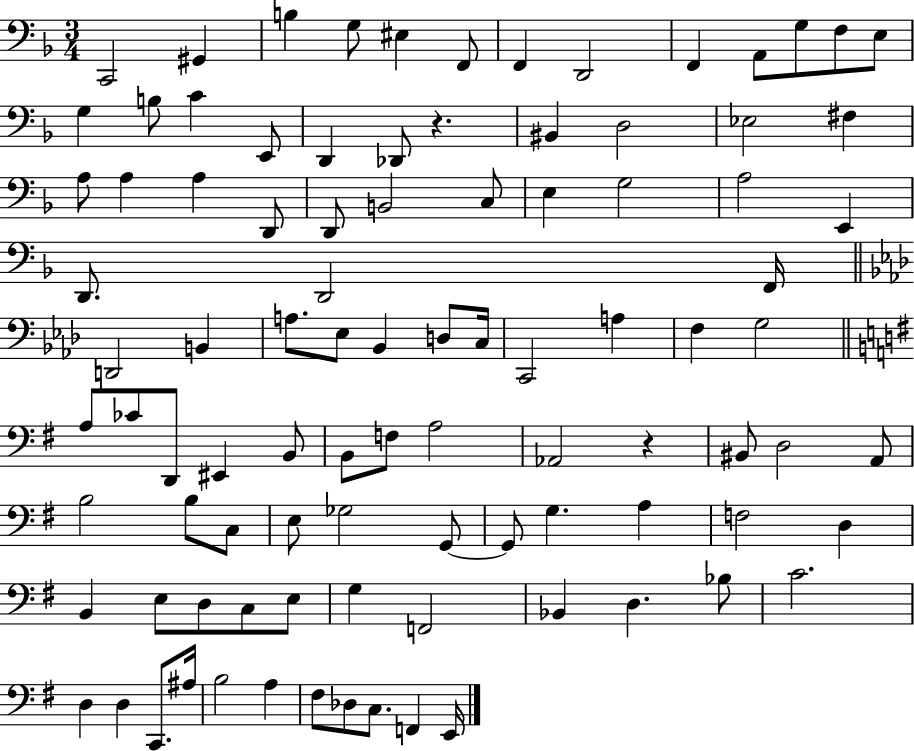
{
  \clef bass
  \numericTimeSignature
  \time 3/4
  \key f \major
  c,2 gis,4 | b4 g8 eis4 f,8 | f,4 d,2 | f,4 a,8 g8 f8 e8 | \break g4 b8 c'4 e,8 | d,4 des,8 r4. | bis,4 d2 | ees2 fis4 | \break a8 a4 a4 d,8 | d,8 b,2 c8 | e4 g2 | a2 e,4 | \break d,8. d,2 f,16 | \bar "||" \break \key aes \major d,2 b,4 | a8. ees8 bes,4 d8 c16 | c,2 a4 | f4 g2 | \break \bar "||" \break \key g \major a8 ces'8 d,8 eis,4 b,8 | b,8 f8 a2 | aes,2 r4 | bis,8 d2 a,8 | \break b2 b8 c8 | e8 ges2 g,8~ | g,8 g4. a4 | f2 d4 | \break b,4 e8 d8 c8 e8 | g4 f,2 | bes,4 d4. bes8 | c'2. | \break d4 d4 c,8. ais16 | b2 a4 | fis8 des8 c8. f,4 e,16 | \bar "|."
}